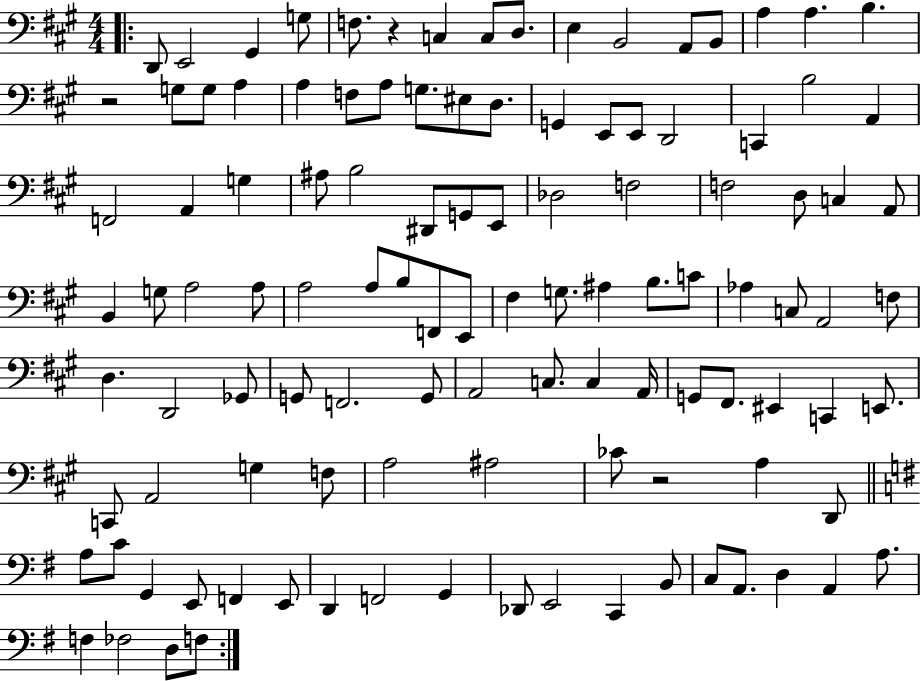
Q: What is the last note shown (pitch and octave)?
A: F3